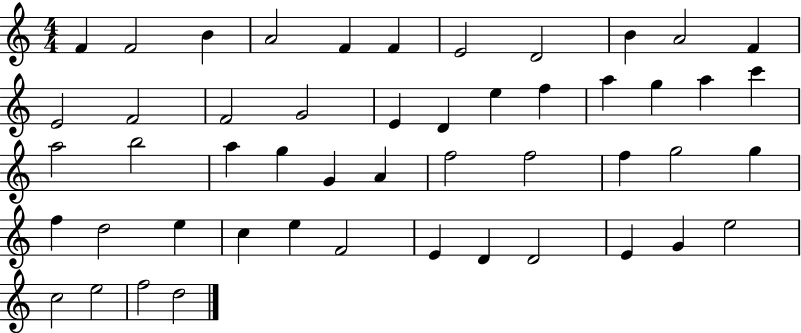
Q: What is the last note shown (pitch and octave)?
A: D5